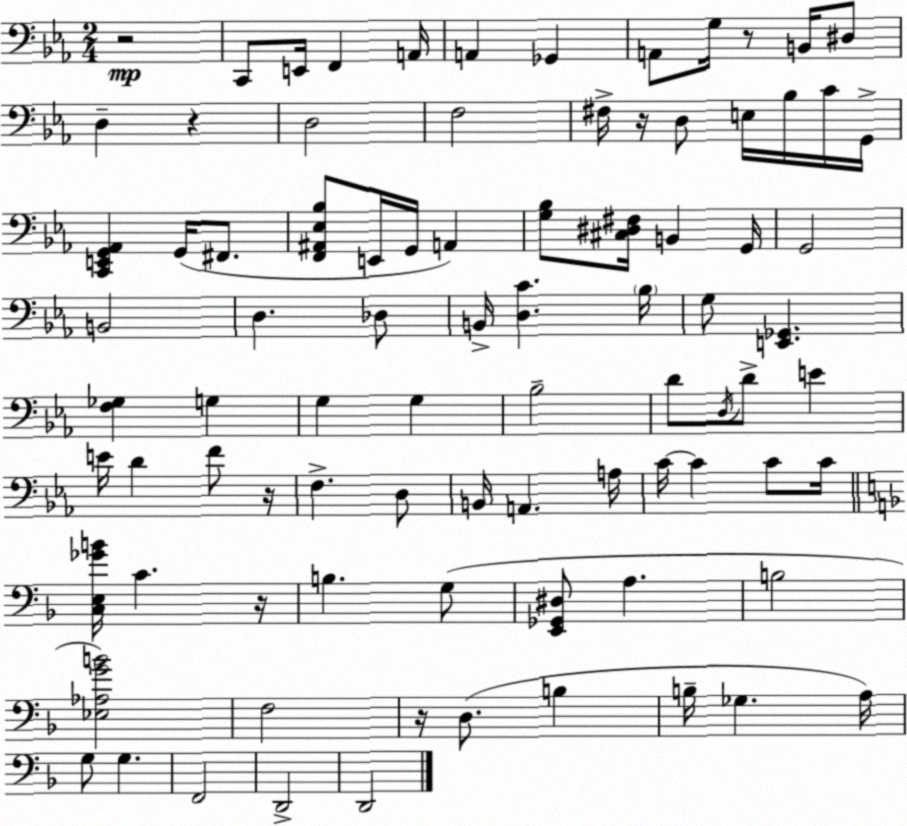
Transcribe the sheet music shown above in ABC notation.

X:1
T:
M:2/4
L:1/8
K:Cm clef=bass
!mp!z4 | C,, =E,,/2 F,,2 =A,,/2 | =A,,2 _G,,2 | =A,, G,/2 z =B,,/2 ^D, |
!tenuto!D,2 z2 | D,4 | F,4 | !accent!^F,/2 z/2 D, =E,/2 B,/2 C/2 !accent!G,,/2 |
[C,,=E,,G,,A,,]2 (G,,/2 ^F,,3/2 | [F,,^A,,E,B,] =E,,/2 G,,/2 =A,,2) | [G,B,] [^C,^D,^F,]/2 =B,,2 G,,/2 | G,,4 |
=B,,4 | D,3 _D, | !accent!=B,,/2 [D,C]3 _B,/2 | G, [=E,,_G,,]3 |
[F,_G,]2 =G,2 | G,2 G,2 | !tenuto!B,4 | D {/D,/2} !accent!D =E2 |
=E/2 D2 F z/2 | !accent!F,3 D, | =B,,/2 =A,,3 =A,/2 | C/2- C2 C C/2 ||
K:Dm clef=bass
[C,E,_G=B]/2 C3 z/2 | =B,3 (G, | [E,,_G,,^D,] A,3 | =B,4 |
[_E,_A,G=B]4) | F,4 | z/2 (D,3/2 =B,2 | !tenuto!=B,/2 _G,3 A,/2) |
G, G,3 | F,,4 | !accent!D,,4 | D,,4 |]